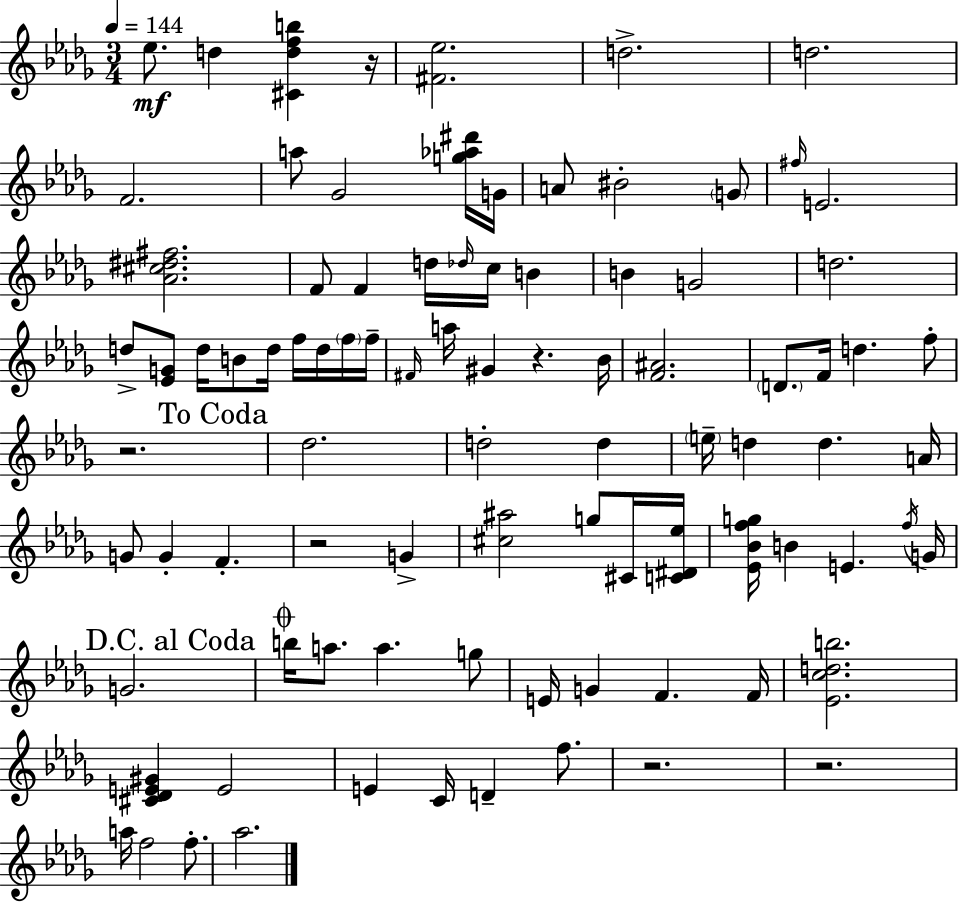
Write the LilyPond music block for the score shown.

{
  \clef treble
  \numericTimeSignature
  \time 3/4
  \key bes \minor
  \tempo 4 = 144
  ees''8.\mf d''4 <cis' d'' f'' b''>4 r16 | <fis' ees''>2. | d''2.-> | d''2. | \break f'2. | a''8 ges'2 <g'' aes'' dis'''>16 g'16 | a'8 bis'2-. \parenthesize g'8 | \grace { fis''16 } e'2. | \break <aes' cis'' dis'' fis''>2. | f'8 f'4 d''16 \grace { des''16 } c''16 b'4 | b'4 g'2 | d''2. | \break d''8-> <ees' g'>8 d''16 b'8 d''16 f''16 d''16 \parenthesize f''16 f''16-- | \grace { fis'16 } a''16 gis'4 r4. bes'16 | <f' ais'>2. | \parenthesize d'8. f'16 d''4. f''8-. | \break r2. | \once \override Score.RehearsalMark.break-visibility = #begin-of-line-invisible \once \override Score.RehearsalMark.self-alignment-X = #RIGHT \mark "To Coda" des''2. | d''2-. d''4 | \parenthesize e''16-- d''4 d''4. a'16 | \break g'8 g'4-. f'4.-. | r2 g'4-> | <cis'' ais''>2 g''8 cis'16 <c' dis' ees''>16 | <ees' bes' f'' g''>16 b'4 e'4. \acciaccatura { f''16 } g'16 | \break g'2. | \once \override Score.RehearsalMark.break-visibility = #begin-of-line-invisible \once \override Score.RehearsalMark.self-alignment-X = #RIGHT \mark "D.C. al Coda" <>^\markup { \musicglyph "scripts.coda" } b''16 a''8. a''4. g''8 | e'16 g'4 f'4. f'16 | <ees' c'' d'' b''>2. | \break <cis' des' e' gis'>4 e'2 | e'4 c'16 d'4-- f''8. | r2. | r2. | \break a''16 f''2 f''8.-. | aes''2. | \bar "|."
}